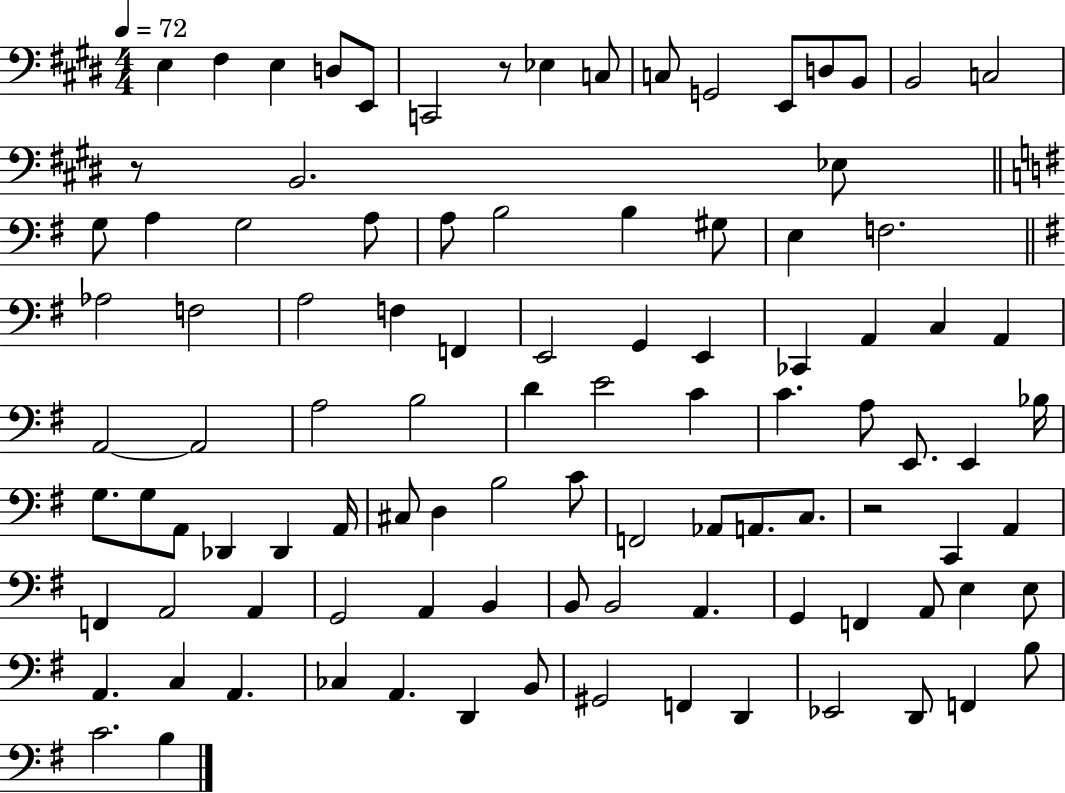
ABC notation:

X:1
T:
M:4/4
L:1/8
Q:1/4=72
K:E clef=bass
E,2 F,2 E,2 =D, E,, | =C,,4 z _E,2 =C, | =C, =G,,4 E,, =D, B,, | B,,4 =C,4 |
z B,,6 _E, ||
K:G clef=bass
G, A,2 G,4 A, | A, B,4 B,2 ^G, | E,2 =F,6 ||
K:G clef=bass
_A,4 =F,4 | A,4 =F,2 =F,,2 | E,,4 G,,2 E,,2 | _C,,2 A,,2 =C,2 A,,2 |
A,,4- A,,4 | A,4 B,4 | D2 E4 C2 | C3 A, E,,3/2 E,,2 _B,/2 |
G,3/2 G, A,, _D,,2 _D,,2 A,,/2 | ^C, D,2 B,4 =C | =F,,4 _A,, =A,,3/2 C,3/2 | z4 C,,2 A,,2 |
=F,,2 A,,4 A,,2 | G,,4 A,,2 B,,2 | B,, B,,4 A,,3 | G,,2 =F,,2 A,, E,2 E, |
A,,3 C,2 A,,3 | _C,2 A,,3 D,,2 B,, | ^G,,4 =F,,2 D,,2 | _E,,4 D,, =F,,2 B, |
C6 B,2 |]